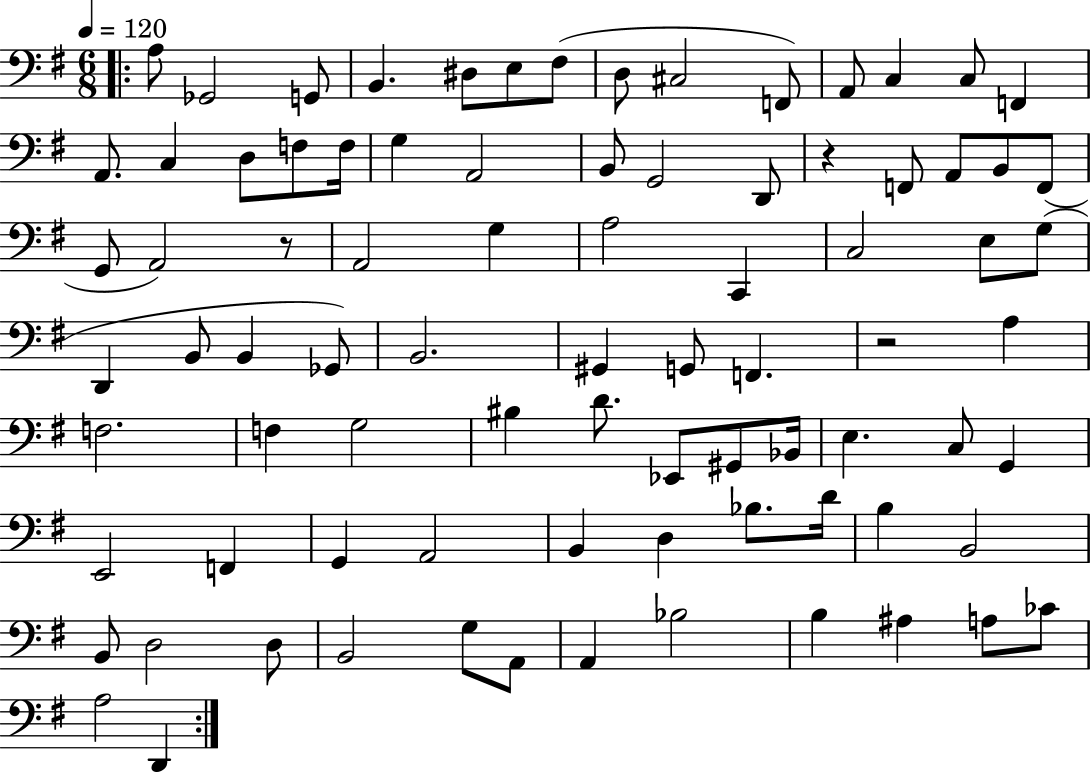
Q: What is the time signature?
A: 6/8